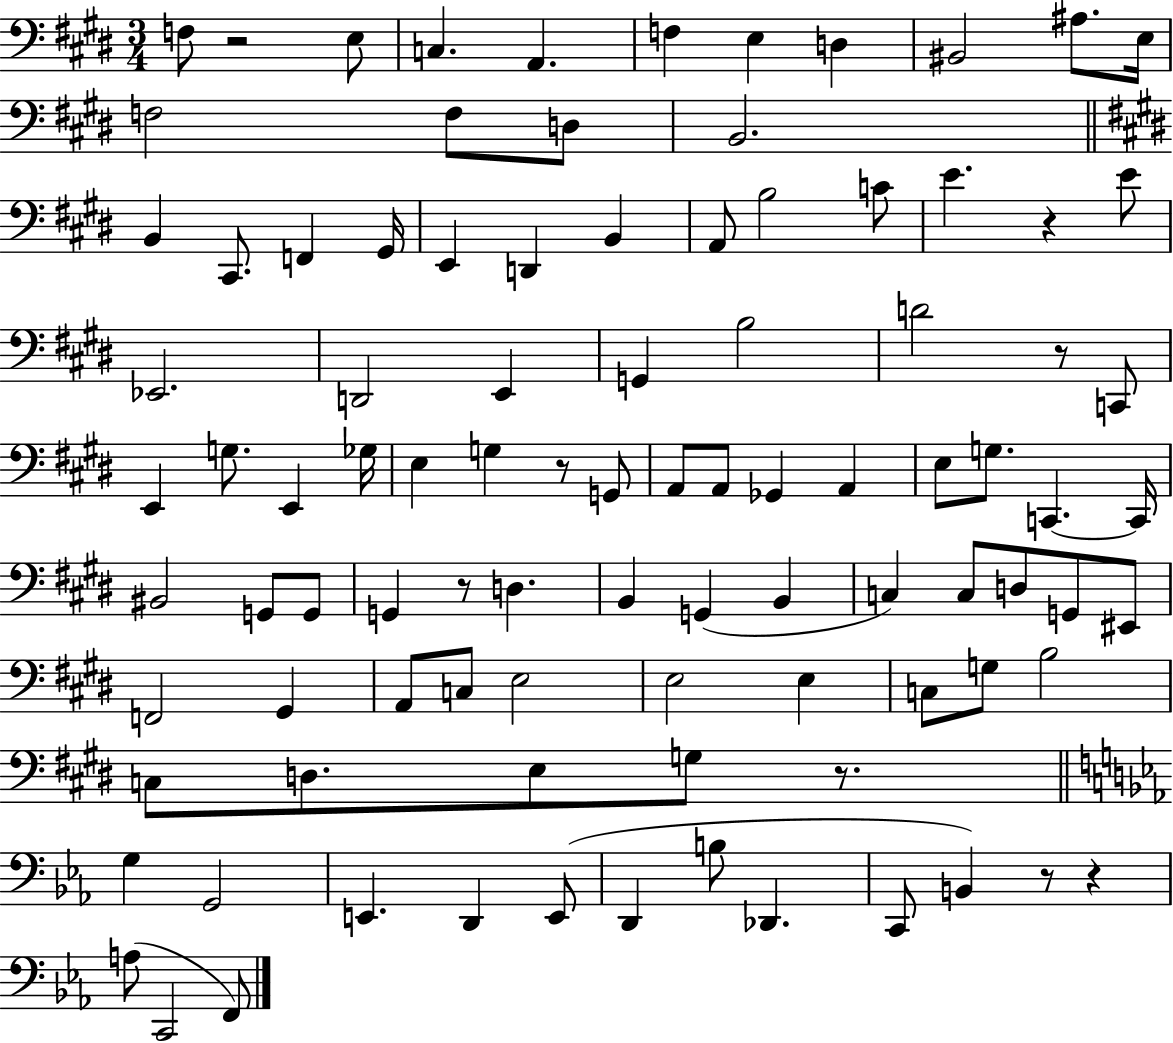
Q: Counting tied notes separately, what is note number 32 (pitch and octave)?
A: D4